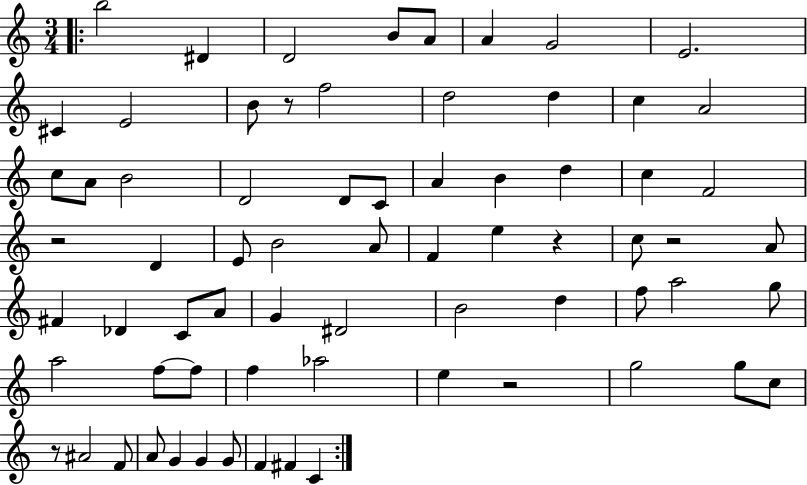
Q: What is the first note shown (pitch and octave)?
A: B5